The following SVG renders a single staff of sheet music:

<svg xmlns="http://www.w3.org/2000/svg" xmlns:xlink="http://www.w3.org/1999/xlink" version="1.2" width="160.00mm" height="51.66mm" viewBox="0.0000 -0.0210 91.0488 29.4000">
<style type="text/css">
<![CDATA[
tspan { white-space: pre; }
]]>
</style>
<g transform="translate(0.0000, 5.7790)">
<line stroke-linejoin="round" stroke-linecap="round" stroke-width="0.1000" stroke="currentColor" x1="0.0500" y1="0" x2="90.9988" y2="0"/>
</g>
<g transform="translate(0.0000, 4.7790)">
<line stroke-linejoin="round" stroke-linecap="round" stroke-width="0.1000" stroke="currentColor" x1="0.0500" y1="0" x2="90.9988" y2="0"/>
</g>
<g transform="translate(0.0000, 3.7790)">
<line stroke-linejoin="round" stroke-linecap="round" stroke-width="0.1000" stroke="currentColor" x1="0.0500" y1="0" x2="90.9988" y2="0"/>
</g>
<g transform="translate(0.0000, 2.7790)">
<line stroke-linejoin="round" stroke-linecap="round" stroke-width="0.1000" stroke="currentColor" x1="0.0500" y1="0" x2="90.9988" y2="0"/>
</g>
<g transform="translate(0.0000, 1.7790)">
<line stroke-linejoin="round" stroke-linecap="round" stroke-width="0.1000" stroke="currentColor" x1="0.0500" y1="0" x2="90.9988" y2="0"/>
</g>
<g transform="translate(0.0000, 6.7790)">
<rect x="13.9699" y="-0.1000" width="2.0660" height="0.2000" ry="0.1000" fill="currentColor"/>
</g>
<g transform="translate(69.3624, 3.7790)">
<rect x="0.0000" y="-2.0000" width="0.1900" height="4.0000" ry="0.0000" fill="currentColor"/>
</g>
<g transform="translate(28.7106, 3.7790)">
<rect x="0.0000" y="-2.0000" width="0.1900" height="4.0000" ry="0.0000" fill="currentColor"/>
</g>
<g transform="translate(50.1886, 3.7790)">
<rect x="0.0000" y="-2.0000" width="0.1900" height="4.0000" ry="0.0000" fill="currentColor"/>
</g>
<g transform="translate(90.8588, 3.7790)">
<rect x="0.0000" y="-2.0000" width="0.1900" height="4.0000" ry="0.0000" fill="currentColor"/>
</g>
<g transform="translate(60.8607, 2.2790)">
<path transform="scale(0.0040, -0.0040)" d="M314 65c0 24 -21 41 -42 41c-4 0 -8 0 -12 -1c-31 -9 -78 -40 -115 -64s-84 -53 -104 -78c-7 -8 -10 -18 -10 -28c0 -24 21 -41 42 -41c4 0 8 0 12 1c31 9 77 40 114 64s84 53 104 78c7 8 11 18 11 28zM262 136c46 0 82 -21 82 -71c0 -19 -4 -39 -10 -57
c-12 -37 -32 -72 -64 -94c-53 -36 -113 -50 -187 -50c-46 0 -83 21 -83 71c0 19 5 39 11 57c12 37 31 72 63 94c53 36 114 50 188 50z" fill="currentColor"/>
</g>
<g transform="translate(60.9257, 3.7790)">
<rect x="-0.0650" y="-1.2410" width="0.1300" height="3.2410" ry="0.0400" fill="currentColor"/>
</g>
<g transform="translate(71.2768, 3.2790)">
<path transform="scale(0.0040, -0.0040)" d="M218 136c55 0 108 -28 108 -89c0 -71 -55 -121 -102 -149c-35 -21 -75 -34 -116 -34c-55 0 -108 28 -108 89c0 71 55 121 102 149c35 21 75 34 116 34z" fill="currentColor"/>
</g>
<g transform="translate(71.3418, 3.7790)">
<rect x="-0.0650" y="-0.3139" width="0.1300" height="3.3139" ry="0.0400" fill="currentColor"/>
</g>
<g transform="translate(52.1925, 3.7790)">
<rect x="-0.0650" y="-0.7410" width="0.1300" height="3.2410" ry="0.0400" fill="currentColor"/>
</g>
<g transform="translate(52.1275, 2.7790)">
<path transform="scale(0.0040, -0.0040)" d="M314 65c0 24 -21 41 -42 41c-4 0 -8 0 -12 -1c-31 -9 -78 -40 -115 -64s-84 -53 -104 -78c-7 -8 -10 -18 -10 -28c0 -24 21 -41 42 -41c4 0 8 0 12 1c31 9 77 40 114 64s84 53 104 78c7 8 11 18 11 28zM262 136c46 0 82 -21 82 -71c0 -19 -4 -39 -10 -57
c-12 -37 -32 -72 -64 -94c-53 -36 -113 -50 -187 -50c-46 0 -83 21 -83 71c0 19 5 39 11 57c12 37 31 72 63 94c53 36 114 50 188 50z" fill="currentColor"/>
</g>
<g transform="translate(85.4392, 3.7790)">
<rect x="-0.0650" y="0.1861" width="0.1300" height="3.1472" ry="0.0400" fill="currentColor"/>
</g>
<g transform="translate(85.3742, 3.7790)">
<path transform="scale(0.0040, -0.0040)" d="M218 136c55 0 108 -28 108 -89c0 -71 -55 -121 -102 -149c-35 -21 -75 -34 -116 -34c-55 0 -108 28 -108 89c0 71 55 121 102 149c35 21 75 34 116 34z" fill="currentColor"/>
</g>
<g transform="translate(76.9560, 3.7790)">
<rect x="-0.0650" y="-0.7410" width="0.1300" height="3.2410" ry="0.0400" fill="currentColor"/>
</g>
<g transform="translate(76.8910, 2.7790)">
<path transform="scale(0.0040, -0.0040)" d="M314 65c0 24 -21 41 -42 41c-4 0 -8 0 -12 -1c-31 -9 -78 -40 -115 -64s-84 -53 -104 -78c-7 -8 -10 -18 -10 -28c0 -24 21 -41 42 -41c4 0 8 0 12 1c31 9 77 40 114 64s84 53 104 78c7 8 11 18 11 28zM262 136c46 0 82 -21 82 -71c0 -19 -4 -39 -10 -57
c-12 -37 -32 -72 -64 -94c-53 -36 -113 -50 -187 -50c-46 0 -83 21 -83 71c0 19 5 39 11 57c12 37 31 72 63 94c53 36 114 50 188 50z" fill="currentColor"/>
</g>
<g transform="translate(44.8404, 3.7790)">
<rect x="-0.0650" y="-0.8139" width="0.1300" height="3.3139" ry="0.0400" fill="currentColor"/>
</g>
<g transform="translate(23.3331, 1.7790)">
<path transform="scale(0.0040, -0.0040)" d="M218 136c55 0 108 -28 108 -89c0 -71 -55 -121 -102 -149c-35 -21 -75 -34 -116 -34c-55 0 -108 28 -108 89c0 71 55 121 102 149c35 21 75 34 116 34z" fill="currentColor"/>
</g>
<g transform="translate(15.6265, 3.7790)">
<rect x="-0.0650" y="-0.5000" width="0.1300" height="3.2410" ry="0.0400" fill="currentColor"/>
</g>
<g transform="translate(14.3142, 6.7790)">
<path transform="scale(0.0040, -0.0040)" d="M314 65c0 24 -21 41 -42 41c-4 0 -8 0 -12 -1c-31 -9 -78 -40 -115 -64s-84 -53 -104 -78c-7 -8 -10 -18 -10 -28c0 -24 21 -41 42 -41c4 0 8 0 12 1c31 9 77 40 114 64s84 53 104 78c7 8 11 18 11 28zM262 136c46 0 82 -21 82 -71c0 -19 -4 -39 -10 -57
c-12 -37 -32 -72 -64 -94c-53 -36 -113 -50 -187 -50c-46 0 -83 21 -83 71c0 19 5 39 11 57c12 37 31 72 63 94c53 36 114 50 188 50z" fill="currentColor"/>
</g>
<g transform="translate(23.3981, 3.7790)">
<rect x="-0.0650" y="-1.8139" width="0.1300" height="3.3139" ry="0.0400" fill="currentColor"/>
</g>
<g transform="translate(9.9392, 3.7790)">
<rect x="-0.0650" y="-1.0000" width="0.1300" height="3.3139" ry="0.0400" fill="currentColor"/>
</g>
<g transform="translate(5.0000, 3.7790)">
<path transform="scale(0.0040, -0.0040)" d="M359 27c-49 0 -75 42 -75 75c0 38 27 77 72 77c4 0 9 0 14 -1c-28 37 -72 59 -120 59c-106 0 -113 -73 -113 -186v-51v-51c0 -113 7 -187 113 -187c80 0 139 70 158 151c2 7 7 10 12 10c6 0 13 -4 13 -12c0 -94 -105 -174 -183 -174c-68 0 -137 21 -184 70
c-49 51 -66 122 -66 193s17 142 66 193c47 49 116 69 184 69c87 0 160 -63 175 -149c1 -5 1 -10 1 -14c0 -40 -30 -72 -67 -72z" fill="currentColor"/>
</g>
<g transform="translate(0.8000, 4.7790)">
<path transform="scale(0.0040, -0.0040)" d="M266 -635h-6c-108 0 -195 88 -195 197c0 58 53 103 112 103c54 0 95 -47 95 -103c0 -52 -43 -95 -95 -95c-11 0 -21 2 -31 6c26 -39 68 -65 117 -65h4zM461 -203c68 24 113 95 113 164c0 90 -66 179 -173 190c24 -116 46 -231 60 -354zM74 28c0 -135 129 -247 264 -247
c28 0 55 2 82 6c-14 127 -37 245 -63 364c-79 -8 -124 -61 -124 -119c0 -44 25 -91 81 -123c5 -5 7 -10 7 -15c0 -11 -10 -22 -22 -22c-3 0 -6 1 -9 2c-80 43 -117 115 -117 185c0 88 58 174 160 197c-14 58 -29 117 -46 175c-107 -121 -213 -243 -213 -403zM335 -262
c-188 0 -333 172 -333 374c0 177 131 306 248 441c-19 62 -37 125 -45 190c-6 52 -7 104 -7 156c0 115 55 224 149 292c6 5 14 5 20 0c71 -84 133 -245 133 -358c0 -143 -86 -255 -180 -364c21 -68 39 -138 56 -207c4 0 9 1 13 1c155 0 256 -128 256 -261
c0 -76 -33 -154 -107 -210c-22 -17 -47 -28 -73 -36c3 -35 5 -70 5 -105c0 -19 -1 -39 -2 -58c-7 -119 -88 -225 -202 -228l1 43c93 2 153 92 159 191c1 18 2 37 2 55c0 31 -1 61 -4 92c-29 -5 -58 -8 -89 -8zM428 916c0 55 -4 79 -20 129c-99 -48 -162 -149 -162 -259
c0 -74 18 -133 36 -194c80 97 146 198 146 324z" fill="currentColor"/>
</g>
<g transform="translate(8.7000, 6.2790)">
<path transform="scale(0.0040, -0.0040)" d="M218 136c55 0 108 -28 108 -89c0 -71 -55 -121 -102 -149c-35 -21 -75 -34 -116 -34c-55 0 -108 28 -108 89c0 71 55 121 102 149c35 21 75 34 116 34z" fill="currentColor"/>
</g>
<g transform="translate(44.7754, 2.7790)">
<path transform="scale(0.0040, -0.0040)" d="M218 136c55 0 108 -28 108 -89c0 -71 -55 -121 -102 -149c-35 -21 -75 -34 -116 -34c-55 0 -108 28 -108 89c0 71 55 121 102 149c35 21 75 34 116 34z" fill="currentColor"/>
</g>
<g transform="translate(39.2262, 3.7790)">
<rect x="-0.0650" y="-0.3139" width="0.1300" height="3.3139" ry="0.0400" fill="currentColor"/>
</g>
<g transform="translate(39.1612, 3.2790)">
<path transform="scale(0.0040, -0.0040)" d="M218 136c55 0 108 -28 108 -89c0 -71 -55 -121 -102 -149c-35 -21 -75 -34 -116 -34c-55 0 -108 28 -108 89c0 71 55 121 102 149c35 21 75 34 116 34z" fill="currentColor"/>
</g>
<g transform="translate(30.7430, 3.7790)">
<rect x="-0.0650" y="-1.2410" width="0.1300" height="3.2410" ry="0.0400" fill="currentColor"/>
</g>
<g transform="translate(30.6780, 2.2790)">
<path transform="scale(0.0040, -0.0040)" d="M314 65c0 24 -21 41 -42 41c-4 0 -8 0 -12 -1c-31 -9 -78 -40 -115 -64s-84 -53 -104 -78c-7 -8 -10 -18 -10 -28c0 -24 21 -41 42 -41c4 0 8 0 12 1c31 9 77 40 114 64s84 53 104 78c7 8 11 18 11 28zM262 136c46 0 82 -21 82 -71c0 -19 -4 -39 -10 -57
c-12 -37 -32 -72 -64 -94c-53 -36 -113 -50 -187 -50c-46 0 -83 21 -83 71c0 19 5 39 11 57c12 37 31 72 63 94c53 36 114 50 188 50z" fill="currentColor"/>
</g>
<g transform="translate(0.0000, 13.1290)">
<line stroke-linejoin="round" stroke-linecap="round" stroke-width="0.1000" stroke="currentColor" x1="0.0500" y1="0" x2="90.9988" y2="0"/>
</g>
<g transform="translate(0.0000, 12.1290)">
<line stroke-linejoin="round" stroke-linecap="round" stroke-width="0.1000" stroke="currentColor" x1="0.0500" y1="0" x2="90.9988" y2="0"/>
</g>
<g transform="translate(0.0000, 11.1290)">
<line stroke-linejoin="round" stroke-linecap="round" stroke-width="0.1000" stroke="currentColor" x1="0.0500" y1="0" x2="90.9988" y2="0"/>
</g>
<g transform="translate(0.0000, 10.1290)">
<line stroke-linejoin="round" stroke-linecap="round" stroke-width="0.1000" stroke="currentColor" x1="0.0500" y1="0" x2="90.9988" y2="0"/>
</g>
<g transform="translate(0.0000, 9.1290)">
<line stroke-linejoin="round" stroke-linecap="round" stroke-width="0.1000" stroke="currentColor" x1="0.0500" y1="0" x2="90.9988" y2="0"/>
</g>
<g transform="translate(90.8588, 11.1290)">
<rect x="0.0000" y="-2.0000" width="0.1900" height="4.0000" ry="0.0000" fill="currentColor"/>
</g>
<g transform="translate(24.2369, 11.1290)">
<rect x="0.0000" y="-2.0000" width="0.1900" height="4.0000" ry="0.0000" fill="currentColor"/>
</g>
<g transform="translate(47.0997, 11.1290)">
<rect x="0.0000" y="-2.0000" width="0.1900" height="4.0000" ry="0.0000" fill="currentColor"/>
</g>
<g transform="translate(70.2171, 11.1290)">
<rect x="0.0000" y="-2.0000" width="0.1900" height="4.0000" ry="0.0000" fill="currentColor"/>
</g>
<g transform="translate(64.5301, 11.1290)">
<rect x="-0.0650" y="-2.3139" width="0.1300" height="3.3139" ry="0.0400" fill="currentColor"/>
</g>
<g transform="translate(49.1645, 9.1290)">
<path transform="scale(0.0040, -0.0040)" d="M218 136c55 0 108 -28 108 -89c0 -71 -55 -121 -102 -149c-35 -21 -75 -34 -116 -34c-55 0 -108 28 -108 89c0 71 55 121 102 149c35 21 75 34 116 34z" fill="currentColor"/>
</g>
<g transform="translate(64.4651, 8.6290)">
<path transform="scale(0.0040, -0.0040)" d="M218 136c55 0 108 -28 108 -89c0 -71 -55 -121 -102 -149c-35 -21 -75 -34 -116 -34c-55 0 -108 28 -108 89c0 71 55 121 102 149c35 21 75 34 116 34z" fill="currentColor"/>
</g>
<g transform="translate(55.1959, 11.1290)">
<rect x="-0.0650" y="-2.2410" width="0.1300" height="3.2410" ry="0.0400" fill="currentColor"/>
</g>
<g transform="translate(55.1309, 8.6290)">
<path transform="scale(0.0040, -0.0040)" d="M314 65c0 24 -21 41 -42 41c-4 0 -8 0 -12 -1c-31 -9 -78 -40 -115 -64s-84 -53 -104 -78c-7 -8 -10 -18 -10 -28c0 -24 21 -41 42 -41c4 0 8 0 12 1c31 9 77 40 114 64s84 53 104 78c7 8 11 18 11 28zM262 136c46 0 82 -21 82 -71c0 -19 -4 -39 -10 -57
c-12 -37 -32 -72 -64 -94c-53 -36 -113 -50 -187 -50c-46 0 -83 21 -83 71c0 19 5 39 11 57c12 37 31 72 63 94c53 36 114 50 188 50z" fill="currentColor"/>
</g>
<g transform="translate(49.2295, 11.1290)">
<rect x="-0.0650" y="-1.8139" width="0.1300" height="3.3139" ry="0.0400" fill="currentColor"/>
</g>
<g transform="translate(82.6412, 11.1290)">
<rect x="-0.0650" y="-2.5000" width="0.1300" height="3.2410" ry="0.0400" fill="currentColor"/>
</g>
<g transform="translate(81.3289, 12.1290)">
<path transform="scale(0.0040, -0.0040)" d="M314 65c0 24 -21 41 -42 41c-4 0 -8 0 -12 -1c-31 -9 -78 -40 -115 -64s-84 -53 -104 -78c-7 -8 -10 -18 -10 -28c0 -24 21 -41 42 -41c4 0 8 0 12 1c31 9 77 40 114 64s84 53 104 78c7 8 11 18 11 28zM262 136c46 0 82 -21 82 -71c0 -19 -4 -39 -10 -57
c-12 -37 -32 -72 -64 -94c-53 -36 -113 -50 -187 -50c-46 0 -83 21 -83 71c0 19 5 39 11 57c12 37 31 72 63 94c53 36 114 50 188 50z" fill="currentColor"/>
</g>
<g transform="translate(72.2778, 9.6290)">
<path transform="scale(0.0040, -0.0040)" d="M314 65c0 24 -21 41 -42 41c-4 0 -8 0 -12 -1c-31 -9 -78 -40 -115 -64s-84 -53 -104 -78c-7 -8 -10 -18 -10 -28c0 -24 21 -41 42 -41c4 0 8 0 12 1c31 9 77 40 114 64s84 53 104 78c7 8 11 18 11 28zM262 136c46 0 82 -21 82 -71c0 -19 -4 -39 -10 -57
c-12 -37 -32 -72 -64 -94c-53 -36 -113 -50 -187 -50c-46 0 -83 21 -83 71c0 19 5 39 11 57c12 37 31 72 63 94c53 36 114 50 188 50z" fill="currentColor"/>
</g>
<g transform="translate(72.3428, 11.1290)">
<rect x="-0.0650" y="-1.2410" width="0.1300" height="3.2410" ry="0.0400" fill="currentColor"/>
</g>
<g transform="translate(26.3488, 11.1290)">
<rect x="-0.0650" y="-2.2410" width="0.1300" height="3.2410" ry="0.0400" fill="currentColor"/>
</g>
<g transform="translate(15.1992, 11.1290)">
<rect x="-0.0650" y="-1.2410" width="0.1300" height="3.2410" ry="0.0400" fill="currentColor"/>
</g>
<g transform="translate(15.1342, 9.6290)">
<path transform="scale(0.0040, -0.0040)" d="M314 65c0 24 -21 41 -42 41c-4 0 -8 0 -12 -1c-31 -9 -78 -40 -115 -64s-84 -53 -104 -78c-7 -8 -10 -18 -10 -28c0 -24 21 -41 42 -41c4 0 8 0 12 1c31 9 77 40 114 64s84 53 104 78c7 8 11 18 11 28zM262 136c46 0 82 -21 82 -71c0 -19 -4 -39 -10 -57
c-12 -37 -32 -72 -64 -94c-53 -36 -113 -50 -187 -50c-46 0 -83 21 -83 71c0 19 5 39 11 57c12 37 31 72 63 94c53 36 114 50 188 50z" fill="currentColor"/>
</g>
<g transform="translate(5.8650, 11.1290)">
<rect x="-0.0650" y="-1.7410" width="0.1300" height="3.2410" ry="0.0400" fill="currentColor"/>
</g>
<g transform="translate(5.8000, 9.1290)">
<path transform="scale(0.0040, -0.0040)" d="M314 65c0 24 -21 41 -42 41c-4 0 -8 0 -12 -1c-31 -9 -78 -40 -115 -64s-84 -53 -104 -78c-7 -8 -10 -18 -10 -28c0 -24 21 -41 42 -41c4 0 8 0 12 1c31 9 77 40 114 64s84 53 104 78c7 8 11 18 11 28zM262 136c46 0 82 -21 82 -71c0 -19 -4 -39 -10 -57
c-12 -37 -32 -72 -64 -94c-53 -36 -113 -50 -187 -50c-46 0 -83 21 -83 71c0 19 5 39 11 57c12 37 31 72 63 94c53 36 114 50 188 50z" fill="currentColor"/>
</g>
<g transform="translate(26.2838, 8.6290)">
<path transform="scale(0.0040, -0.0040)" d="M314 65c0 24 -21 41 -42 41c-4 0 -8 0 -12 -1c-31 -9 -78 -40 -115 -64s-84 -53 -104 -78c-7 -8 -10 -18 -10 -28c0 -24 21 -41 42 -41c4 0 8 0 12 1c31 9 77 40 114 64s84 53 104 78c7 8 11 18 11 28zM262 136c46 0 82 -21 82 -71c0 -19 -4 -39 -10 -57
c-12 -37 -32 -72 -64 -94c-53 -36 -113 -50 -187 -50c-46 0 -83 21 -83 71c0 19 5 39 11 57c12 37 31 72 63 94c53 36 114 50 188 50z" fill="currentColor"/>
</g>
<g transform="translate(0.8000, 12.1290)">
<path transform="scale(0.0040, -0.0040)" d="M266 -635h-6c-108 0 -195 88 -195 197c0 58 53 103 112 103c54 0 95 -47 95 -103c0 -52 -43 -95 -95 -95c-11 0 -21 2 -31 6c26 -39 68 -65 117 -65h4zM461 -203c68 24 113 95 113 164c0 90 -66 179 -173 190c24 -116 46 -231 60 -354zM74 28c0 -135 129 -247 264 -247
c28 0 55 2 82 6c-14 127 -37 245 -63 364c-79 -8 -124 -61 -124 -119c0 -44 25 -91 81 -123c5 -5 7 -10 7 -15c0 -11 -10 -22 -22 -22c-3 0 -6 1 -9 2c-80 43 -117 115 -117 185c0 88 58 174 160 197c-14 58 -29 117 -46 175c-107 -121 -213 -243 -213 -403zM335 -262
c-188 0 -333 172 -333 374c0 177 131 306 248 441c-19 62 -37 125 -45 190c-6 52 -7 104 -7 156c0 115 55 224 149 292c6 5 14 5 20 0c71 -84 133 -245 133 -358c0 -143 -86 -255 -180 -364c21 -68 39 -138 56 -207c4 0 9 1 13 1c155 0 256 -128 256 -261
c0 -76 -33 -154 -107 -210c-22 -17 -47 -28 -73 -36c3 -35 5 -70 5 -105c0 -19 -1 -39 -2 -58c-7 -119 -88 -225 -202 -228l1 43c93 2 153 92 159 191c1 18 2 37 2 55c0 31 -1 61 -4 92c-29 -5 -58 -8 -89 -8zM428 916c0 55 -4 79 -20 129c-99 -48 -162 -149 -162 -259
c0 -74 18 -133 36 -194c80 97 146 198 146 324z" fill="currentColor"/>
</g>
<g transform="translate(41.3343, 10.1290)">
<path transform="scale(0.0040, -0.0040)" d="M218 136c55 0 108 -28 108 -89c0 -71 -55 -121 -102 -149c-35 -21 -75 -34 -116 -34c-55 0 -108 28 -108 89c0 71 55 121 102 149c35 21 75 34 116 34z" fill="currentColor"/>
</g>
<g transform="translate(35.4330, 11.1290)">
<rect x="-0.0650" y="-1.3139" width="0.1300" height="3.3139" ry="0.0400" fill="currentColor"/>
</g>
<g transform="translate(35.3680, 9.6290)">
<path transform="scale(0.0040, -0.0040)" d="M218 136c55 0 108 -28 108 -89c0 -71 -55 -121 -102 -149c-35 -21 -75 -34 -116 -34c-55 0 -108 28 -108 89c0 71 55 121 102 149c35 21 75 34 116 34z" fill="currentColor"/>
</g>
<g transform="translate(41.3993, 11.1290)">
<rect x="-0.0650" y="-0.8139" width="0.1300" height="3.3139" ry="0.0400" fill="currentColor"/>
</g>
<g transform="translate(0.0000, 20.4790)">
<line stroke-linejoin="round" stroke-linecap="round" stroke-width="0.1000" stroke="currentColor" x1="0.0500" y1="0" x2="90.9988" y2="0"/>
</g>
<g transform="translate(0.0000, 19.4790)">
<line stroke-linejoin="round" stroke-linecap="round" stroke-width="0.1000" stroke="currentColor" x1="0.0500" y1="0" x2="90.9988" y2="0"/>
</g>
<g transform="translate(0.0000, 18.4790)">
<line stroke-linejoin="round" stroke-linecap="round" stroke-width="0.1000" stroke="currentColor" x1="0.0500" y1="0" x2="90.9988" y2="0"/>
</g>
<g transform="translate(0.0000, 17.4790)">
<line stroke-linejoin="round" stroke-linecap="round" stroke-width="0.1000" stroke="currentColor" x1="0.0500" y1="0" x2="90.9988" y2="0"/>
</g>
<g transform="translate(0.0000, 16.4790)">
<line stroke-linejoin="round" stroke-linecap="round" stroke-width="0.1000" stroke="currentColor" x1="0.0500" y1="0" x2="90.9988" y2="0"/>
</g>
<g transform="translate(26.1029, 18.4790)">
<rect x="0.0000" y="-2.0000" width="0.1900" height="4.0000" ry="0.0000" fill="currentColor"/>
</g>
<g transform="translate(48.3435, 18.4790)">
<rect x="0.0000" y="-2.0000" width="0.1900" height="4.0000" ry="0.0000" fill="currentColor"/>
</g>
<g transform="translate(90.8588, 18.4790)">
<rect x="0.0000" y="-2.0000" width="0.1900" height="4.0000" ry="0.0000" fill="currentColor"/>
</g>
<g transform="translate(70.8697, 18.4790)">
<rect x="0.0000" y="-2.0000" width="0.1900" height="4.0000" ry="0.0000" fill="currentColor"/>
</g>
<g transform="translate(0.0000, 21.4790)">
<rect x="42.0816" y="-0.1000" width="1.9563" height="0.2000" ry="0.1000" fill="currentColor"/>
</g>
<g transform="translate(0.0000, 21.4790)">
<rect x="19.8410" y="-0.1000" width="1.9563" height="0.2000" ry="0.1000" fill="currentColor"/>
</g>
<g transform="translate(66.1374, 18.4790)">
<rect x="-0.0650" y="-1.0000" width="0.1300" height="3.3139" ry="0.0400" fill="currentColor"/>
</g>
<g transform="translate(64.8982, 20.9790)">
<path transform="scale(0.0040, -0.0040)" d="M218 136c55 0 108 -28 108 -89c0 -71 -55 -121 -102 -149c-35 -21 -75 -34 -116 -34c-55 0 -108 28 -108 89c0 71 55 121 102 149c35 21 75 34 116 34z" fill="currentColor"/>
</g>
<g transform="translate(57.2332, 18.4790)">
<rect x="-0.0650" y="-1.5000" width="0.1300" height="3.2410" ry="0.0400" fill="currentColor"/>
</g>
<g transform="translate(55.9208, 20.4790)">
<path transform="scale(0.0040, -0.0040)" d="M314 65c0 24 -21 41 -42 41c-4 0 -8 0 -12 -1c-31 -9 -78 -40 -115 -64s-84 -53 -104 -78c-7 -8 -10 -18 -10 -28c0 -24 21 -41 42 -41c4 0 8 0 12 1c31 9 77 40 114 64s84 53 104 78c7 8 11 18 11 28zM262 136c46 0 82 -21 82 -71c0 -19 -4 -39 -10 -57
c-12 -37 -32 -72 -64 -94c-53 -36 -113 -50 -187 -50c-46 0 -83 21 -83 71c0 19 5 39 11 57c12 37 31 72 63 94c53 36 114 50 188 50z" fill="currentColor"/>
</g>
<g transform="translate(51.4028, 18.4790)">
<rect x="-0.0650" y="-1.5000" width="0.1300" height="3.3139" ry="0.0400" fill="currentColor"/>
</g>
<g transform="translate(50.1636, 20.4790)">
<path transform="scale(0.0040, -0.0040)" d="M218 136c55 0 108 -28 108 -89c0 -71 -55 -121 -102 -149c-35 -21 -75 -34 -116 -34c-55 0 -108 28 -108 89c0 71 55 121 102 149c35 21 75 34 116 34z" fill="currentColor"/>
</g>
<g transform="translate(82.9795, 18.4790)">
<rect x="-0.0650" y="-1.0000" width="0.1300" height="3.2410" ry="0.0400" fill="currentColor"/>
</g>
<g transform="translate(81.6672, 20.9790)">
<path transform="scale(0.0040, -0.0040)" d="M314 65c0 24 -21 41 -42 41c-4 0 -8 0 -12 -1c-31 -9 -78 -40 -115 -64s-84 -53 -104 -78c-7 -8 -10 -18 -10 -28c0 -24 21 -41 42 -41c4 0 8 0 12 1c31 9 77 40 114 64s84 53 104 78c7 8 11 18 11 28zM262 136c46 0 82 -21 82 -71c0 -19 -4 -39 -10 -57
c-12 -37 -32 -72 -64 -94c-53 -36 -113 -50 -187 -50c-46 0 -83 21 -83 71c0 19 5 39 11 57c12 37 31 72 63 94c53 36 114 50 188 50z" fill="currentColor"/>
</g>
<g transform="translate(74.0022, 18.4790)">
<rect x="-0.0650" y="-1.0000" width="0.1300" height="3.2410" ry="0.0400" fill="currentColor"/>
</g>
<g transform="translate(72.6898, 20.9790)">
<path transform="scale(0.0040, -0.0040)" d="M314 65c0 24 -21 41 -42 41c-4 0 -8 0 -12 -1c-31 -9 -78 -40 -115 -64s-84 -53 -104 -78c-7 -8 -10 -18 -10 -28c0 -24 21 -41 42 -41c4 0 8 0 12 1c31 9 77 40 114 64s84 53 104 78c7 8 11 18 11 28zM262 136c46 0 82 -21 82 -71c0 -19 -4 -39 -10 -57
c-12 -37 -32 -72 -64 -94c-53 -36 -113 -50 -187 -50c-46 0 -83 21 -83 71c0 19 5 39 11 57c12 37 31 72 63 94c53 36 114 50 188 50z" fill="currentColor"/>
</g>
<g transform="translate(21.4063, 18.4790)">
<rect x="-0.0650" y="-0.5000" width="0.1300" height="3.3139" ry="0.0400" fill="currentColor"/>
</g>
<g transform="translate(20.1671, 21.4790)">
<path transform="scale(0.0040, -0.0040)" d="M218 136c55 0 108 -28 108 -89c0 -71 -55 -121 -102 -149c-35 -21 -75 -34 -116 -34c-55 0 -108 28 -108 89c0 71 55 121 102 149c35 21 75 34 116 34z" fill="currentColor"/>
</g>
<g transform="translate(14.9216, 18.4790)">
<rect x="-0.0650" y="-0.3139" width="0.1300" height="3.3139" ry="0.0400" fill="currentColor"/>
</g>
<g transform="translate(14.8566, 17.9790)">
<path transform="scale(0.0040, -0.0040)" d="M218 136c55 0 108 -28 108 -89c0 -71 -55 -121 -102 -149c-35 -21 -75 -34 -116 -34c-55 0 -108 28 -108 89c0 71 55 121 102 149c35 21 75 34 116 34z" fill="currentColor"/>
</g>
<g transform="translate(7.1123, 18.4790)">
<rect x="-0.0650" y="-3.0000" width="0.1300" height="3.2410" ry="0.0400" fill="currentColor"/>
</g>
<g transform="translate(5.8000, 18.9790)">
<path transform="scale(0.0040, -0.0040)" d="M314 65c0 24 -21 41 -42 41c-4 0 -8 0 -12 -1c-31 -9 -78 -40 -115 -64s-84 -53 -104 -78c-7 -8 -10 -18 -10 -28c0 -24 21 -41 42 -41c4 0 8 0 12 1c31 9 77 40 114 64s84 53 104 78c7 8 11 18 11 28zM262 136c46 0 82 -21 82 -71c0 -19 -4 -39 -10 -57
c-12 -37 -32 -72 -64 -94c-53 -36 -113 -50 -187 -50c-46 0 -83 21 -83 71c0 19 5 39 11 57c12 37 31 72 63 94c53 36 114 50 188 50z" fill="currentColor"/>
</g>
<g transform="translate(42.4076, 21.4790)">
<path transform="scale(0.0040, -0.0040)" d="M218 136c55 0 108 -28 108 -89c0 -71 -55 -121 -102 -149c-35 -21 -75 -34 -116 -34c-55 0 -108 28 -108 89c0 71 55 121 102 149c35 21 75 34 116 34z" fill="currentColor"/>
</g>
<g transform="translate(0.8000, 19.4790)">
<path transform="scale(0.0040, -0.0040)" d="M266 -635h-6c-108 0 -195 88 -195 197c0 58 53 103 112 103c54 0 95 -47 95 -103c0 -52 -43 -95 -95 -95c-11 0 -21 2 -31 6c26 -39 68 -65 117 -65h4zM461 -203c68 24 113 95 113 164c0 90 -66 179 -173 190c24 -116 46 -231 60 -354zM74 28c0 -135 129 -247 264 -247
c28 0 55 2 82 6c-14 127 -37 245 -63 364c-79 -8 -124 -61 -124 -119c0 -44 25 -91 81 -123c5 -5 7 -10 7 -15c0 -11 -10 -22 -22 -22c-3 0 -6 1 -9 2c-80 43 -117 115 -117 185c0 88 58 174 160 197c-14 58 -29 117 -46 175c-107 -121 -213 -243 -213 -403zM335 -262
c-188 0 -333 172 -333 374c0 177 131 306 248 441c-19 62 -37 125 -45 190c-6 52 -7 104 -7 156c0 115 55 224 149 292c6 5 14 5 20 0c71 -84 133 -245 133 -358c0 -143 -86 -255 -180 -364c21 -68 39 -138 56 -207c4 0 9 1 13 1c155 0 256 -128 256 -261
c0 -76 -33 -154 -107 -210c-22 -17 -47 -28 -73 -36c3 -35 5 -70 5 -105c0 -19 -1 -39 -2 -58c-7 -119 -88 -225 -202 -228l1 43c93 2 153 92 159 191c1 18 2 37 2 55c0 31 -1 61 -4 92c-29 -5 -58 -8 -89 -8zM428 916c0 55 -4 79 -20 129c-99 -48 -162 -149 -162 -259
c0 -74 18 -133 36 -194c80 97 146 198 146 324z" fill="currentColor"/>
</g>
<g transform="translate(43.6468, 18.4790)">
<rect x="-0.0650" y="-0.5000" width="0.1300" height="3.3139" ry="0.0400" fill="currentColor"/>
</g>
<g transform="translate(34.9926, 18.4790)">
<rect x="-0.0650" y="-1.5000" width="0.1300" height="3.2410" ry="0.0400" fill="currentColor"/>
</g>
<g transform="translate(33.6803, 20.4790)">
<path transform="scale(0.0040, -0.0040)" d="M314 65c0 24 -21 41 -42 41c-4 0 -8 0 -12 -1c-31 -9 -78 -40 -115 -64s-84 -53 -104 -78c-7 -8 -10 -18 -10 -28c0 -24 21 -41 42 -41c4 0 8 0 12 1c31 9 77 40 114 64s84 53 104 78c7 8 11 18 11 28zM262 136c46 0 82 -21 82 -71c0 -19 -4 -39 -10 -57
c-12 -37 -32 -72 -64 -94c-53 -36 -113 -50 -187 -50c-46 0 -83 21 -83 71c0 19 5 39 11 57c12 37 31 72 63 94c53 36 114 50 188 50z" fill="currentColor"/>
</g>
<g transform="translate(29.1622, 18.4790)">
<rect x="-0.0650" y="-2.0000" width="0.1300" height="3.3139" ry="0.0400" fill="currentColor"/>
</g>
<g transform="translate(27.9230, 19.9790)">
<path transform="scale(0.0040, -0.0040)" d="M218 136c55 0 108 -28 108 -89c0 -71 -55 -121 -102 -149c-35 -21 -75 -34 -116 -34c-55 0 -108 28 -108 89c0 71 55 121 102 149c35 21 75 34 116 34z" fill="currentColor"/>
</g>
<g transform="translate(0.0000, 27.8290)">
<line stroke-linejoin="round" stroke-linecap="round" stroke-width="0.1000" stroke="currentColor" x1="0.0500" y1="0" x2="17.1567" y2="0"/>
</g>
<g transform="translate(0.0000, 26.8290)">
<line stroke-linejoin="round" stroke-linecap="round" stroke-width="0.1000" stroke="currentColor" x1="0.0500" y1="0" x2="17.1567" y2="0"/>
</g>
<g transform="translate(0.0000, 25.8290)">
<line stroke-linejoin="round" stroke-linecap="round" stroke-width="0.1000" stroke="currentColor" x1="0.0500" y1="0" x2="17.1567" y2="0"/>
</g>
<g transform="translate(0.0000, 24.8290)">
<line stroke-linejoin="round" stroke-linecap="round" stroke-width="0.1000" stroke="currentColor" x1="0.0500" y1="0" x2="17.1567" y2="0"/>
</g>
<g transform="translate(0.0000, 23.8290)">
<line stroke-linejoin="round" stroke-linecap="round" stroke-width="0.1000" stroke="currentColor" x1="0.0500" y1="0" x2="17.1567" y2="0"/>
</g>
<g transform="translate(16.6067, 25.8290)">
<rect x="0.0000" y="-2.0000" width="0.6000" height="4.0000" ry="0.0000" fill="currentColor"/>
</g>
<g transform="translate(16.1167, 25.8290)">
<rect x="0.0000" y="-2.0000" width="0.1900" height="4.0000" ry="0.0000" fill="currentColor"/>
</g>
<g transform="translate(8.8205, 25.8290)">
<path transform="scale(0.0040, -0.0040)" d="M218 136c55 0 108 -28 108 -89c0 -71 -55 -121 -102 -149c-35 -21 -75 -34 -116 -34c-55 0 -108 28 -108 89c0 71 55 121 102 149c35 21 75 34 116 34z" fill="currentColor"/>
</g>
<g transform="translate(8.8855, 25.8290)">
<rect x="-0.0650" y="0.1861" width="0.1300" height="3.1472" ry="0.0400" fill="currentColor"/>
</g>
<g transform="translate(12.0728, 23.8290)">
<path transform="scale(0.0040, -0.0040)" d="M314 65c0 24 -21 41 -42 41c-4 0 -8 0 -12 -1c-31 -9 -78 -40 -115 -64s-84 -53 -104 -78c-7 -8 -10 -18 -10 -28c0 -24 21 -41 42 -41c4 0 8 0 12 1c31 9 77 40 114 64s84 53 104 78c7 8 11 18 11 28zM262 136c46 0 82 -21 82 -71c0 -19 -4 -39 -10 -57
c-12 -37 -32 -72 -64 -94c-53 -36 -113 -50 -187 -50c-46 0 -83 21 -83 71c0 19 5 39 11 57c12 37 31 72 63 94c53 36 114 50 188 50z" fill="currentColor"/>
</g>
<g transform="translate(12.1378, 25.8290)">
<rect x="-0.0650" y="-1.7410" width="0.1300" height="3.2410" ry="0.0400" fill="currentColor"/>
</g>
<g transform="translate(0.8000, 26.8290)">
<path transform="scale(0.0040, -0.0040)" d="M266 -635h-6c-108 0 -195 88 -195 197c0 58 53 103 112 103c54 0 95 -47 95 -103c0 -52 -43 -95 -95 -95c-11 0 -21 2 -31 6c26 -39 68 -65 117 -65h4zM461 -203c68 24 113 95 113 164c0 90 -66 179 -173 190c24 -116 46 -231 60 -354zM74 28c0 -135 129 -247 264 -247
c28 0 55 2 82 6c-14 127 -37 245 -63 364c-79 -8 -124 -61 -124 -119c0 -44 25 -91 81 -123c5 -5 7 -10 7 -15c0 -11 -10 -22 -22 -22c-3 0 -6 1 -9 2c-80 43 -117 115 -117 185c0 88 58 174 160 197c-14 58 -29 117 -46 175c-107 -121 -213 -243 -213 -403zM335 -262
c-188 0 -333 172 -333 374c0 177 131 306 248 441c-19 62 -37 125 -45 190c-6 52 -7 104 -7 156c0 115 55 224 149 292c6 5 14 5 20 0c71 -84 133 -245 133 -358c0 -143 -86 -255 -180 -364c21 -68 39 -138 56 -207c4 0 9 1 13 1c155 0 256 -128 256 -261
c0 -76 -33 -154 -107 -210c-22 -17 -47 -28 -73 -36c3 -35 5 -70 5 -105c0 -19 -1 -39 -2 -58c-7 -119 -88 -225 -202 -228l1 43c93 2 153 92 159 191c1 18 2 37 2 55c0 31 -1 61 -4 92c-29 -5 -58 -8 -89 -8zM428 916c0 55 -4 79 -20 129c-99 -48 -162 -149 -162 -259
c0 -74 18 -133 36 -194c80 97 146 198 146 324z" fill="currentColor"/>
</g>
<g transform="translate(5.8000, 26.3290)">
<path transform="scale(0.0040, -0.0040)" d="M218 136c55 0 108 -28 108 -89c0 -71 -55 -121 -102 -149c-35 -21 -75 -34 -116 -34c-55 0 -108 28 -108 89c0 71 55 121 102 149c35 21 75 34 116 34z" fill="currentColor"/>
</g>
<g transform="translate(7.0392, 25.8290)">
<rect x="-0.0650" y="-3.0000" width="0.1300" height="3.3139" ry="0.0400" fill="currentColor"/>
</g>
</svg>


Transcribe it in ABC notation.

X:1
T:
M:C
L:1/8
K:C
D2 C4 f2 | e4 c2 d2 | d4 e4 | c2 d4 B2 |
f4 e4 | g4 e2 d2 | f2 g4 g2 | e4 G4 |
A4 c2 C2 | F2 E4 C2 | E2 E4 D2 | D4 D4 |
A2 B2 f4 |]